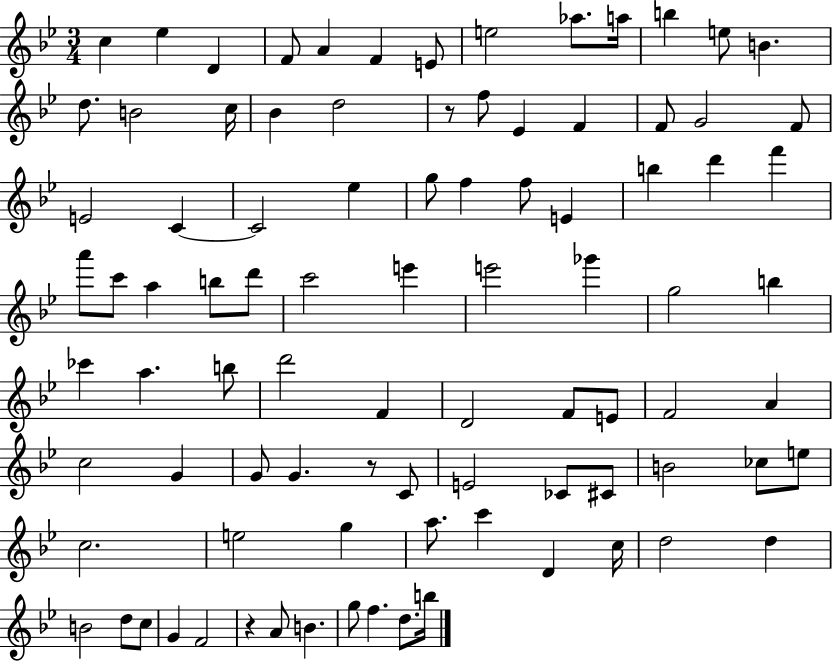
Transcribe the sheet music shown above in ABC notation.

X:1
T:
M:3/4
L:1/8
K:Bb
c2 e2 D2 | F A2 F2 =E | =e4 _a3/2 =a/2 | =b2 =e =B3 |
d3/2 =B4 c/2 | B2 d4 | z f E2 F2 | F G4 F |
=E4 C2- | C4 e2 | g f2 f =E2 | =b2 d'2 f'2 |
a' c' a2 =b d' | c'4 =e'2 | =e'4 _g'2 | g4 =b2 |
_c'2 a3 =b | d'4 F2 | D4 F =E | F4 A2 |
c4 G2 | G G3 z C | =E4 _C ^C | =B4 _c =e |
c6 | =e4 g2 | a3/2 c'2 D2 c/2 | d4 d2 |
=B4 d c | G2 F4 | z2 A =B3 | g f3 d3/2 =b/2 |]